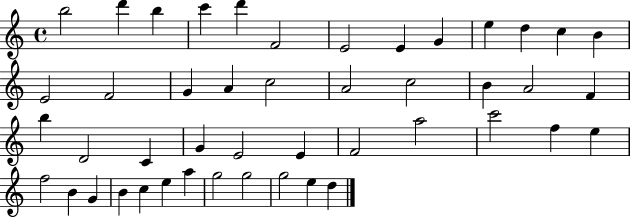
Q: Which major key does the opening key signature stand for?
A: C major